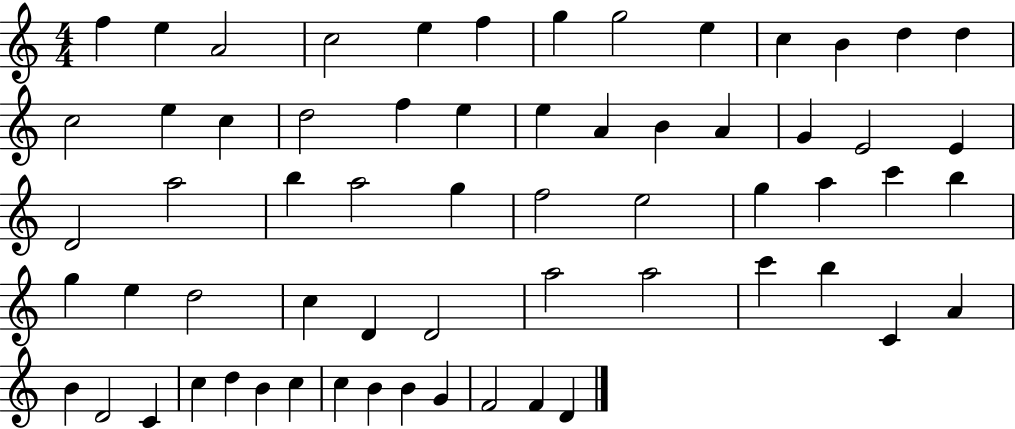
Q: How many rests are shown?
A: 0